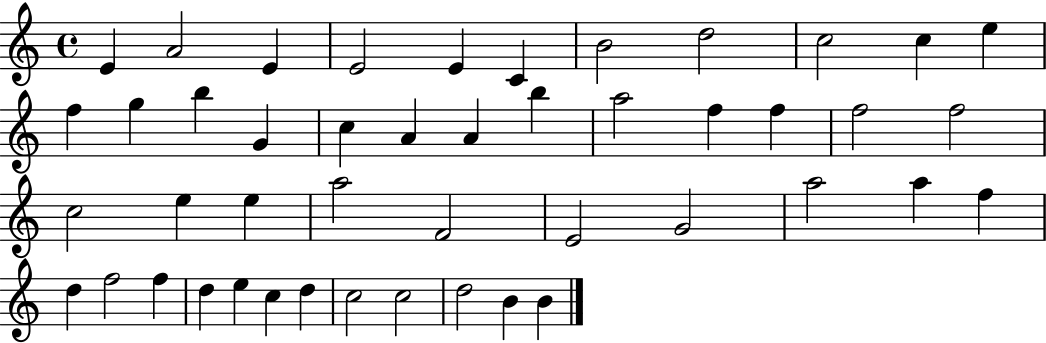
X:1
T:
M:C
L:1/8
K:C
E2 A4 E2 | E4 E2 C2 | B4 d4 | c4 c2 e2 |
f2 g2 b2 G2 | c2 A2 A2 b2 | a4 f2 f2 | f4 f4 |
c4 e2 e2 | a4 F4 | E4 G4 | a4 a2 f2 |
d2 f4 f2 | d2 e2 c2 d2 | c4 c4 | d4 B2 B2 |]